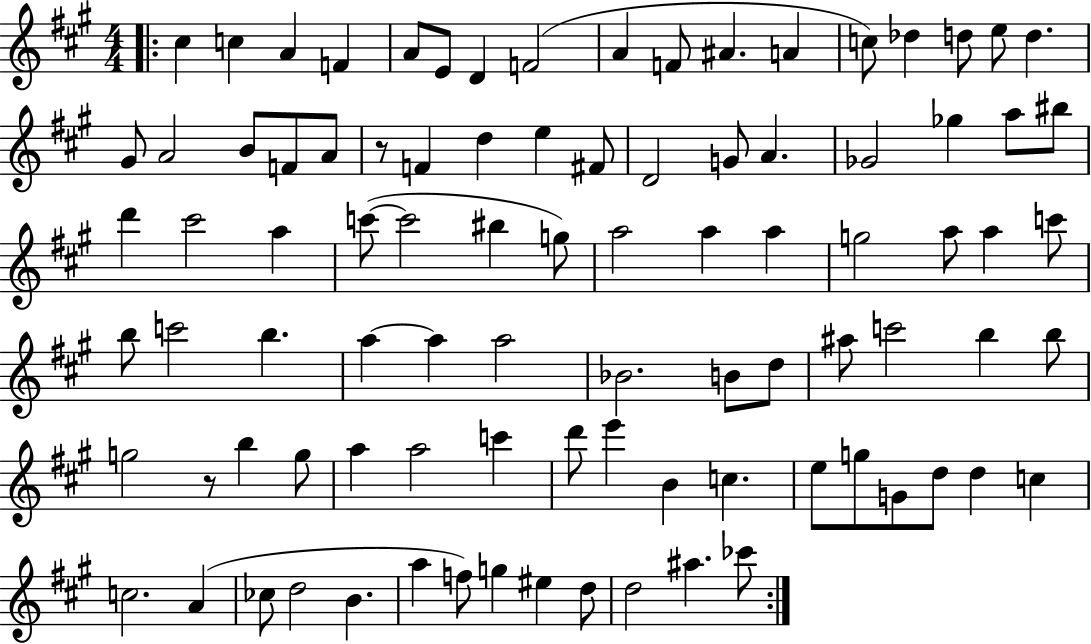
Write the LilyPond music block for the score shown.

{
  \clef treble
  \numericTimeSignature
  \time 4/4
  \key a \major
  \repeat volta 2 { \bar ".|:" cis''4 c''4 a'4 f'4 | a'8 e'8 d'4 f'2( | a'4 f'8 ais'4. a'4 | c''8) des''4 d''8 e''8 d''4. | \break gis'8 a'2 b'8 f'8 a'8 | r8 f'4 d''4 e''4 fis'8 | d'2 g'8 a'4. | ges'2 ges''4 a''8 bis''8 | \break d'''4 cis'''2 a''4 | c'''8~( c'''2 bis''4 g''8) | a''2 a''4 a''4 | g''2 a''8 a''4 c'''8 | \break b''8 c'''2 b''4. | a''4~ a''4 a''2 | bes'2. b'8 d''8 | ais''8 c'''2 b''4 b''8 | \break g''2 r8 b''4 g''8 | a''4 a''2 c'''4 | d'''8 e'''4 b'4 c''4. | e''8 g''8 g'8 d''8 d''4 c''4 | \break c''2. a'4( | ces''8 d''2 b'4. | a''4 f''8) g''4 eis''4 d''8 | d''2 ais''4. ces'''8 | \break }
}